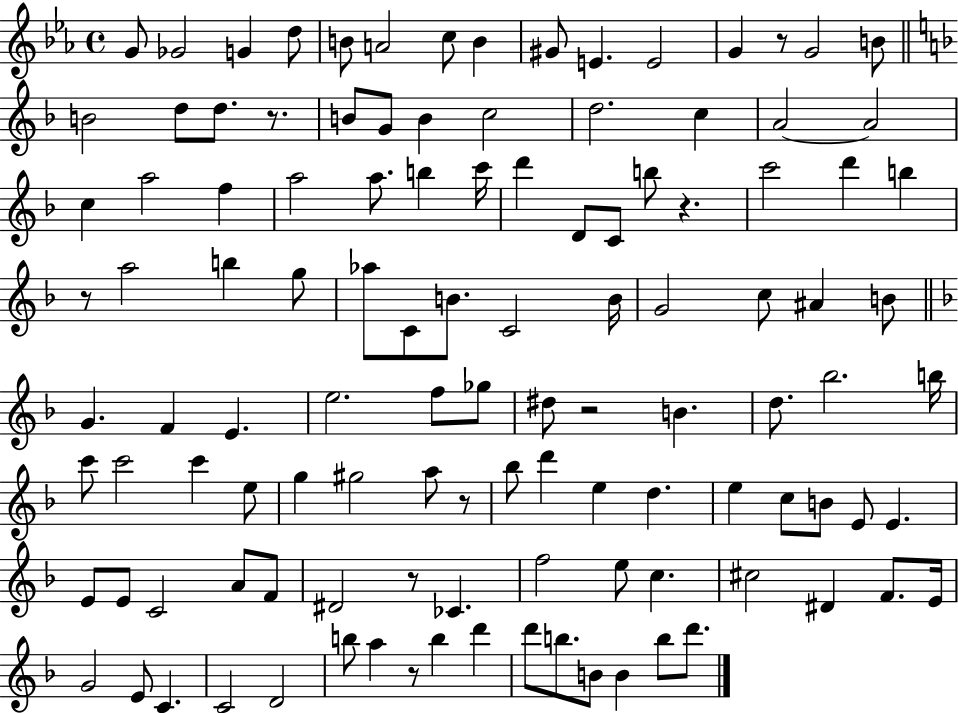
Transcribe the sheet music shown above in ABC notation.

X:1
T:
M:C
L:1/8
K:Eb
G _G4 =G2 d | =B =A4 c =B2 | ^G =E3 =E4 | G2 z G4 =B ||
K:F
=B4 d d3/2 z3/2 | =B G =B2 c4 | d6 c2 | A4- A4 |
c2 a4 f2 | a4 a3/2 =b2 c'/2 | d'2 D C =b z3 | c'4 d'2 =b2 |
z a4 =b2 g | _a C =B3/2 C4 =B/2 | G4 c ^A2 =B ||
K:F
G3 F2 E3 | e6 f _g | ^d z4 =B3 | d3/2 b6 =b/2 |
c' c'4 c'2 e | g2 ^g4 a z | b d'2 e2 d3 | e2 c =B E E3 |
E E C4 A F | ^D4 z _C3 | f4 e c3 | ^c4 ^D2 F3/2 E/2 |
G4 E C3 | C4 D4 | =b a2 z =b2 d'2 | d' =b3/2 =B =B2 =b d'3/2 |]